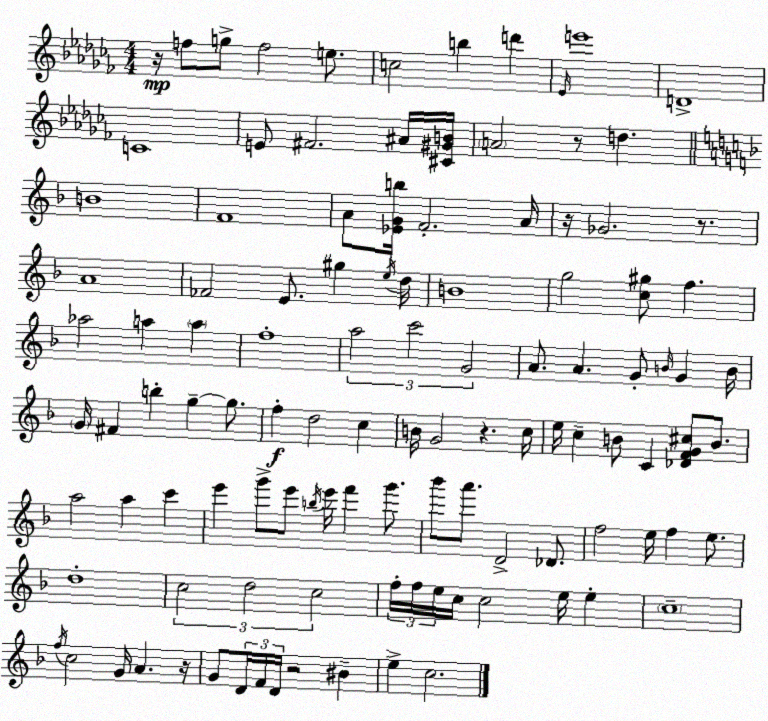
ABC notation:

X:1
T:
M:4/4
L:1/8
K:Abm
!mp!z/2 =f !accent!=g =f4 =e3/2 | =c4 =b2 =d'2 | {E/2} =e'8 | !accent!=D8 |
=C8 | =E ^F6 ^A/2 [^C^G=B]/2 | =A4 z =d3 ||
K:Dm
=B8 | F8 | A [_EG=b]/2 .F6 A/2 | z/2 _G6 z3/2 |
A8 | _F4 E3/2 ^g2 {/e/2} d/2 | =B8 | g4 [c^g] f3 |
_a4 =a2 =a2 | .f8 | (3a4 c'4 G4 | A3/2 A3 .G {=B/2} G2 =B/2 |
G/2 ^F2 .=b2 !tenuto!g2- g3/2 | !f!.f2 d4 c2 | =B/2 G4 z3 c/2 | e/2 !tenuto!c2 =B C2 [_DFG^c] =B3/2 |
a4 a2 c'2 | e'2 !accent!g' e' {/=b/2} e'/2 f'2 g'3/2 | b' a'3/2 !accent!D4 _D3/2 | f4 e/2 f2 e3/2 |
.d8 | (3c4 d4 c4 | (3.f/2 f/2 e/2 c/2 c4 e/2 .e2 | !tenuto!c8 |
{/f/2} c4 G/2 A3 z/2 | G (3D/2 F/2 D/2 z4 !tenuto!^B2 | !accent!e2 c6 |]